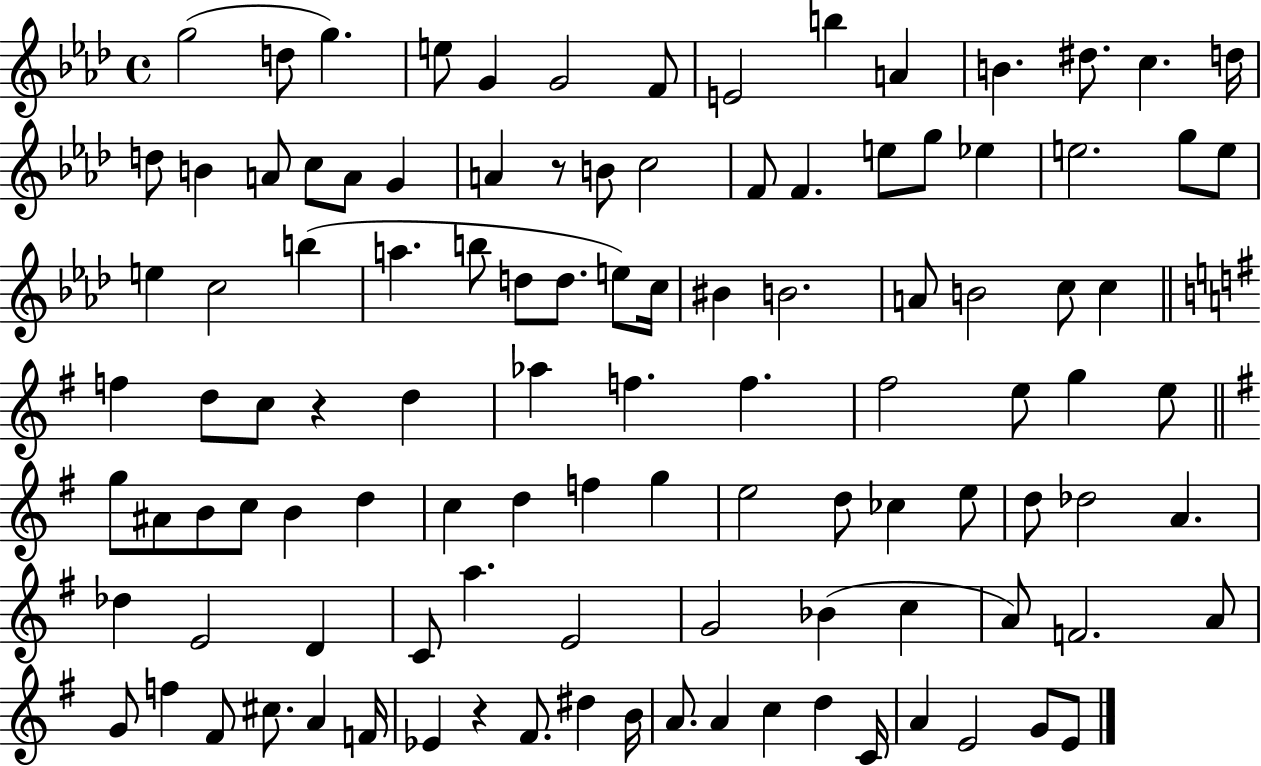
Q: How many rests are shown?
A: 3